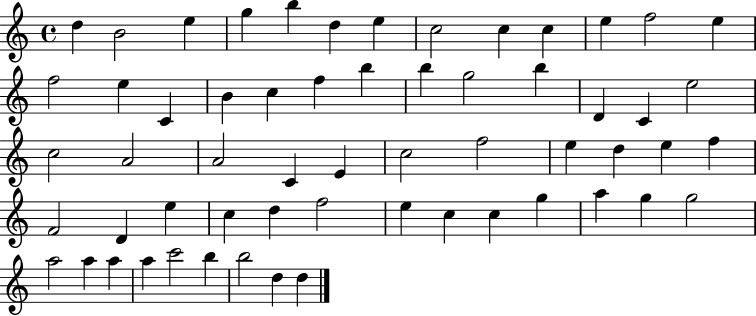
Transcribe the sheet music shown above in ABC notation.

X:1
T:
M:C
L:1/8
K:C
d2 B4 e2 | g2 b2 d2 e2 | c4 c2 c2 | e2 f4 e2 |
f4 e2 C2 | B2 c2 f2 b2 | b2 g4 b2 | D2 C2 e4 |
c4 A4 | A4 C2 E2 | c4 f4 | e2 d2 e2 f2 |
F4 D2 e2 | c2 d2 f4 | e2 c2 c2 g2 | a2 g2 g4 |
a4 a2 a2 | a2 c'4 b2 | b4 d2 d2 |]